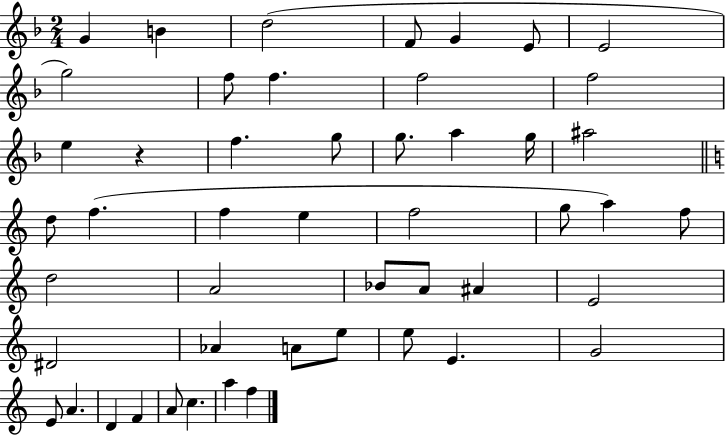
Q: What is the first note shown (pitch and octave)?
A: G4